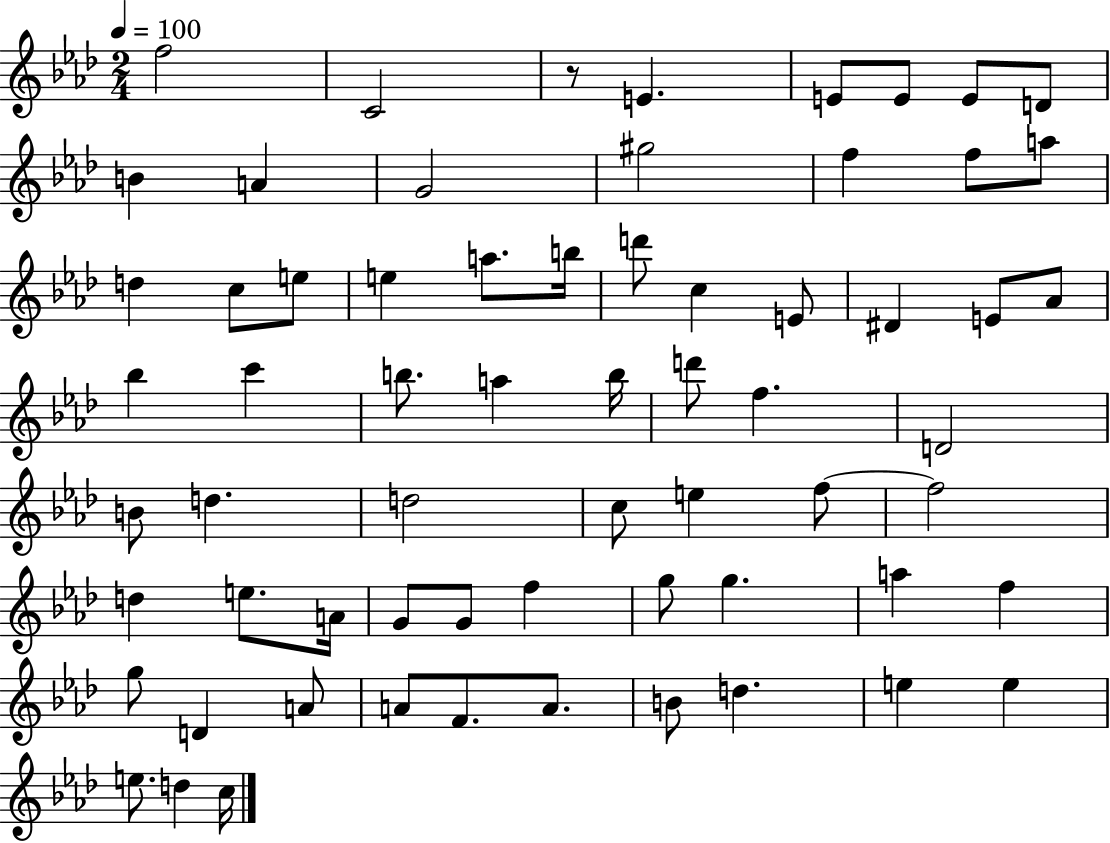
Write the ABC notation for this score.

X:1
T:
M:2/4
L:1/8
Q:1/4=100
K:Ab
f4 | C4 | z =E3 | =E =E =E =D |
=B2 =A2 | G4 | ^g4 | f2 f =a |
=d2 c =e | =e2 =a3/2 =b/2 | =d' c2 =E | ^D2 =E A |
b2 c'2 | =b3/2 =a2 =b/2 | =d' f3 | =D4 |
=B =d3 | =d4 | c =e2 f- | f4 |
=d2 =e3/2 =A/2 | G G f2 | g g3 | =a2 f2 |
g =D2 =A | =A F3/2 =A3/2 | =B =d3 | =e2 =e2 |
=e3/2 =d2 c/2 |]